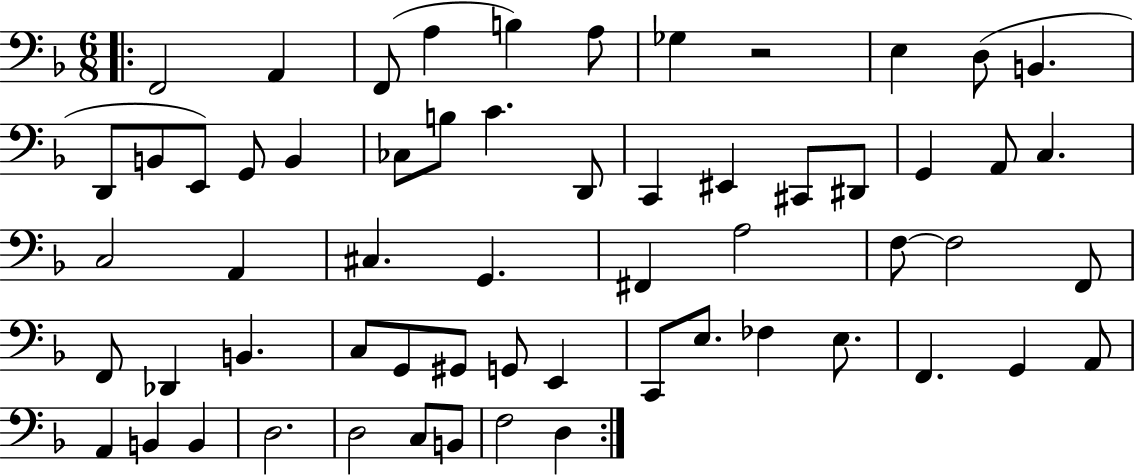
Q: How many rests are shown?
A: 1